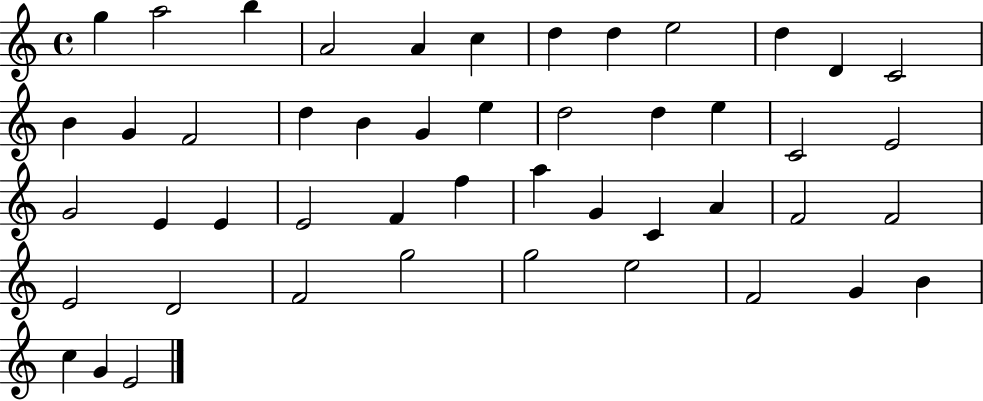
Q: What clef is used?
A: treble